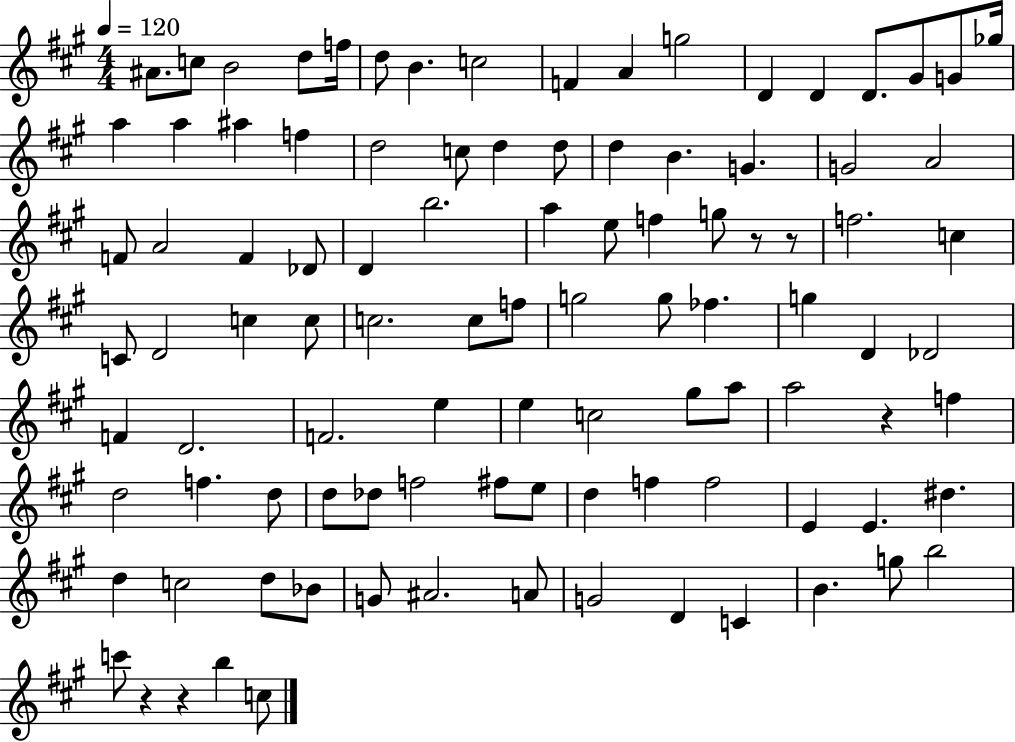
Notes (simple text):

A#4/e. C5/e B4/h D5/e F5/s D5/e B4/q. C5/h F4/q A4/q G5/h D4/q D4/q D4/e. G#4/e G4/e Gb5/s A5/q A5/q A#5/q F5/q D5/h C5/e D5/q D5/e D5/q B4/q. G4/q. G4/h A4/h F4/e A4/h F4/q Db4/e D4/q B5/h. A5/q E5/e F5/q G5/e R/e R/e F5/h. C5/q C4/e D4/h C5/q C5/e C5/h. C5/e F5/e G5/h G5/e Fb5/q. G5/q D4/q Db4/h F4/q D4/h. F4/h. E5/q E5/q C5/h G#5/e A5/e A5/h R/q F5/q D5/h F5/q. D5/e D5/e Db5/e F5/h F#5/e E5/e D5/q F5/q F5/h E4/q E4/q. D#5/q. D5/q C5/h D5/e Bb4/e G4/e A#4/h. A4/e G4/h D4/q C4/q B4/q. G5/e B5/h C6/e R/q R/q B5/q C5/e